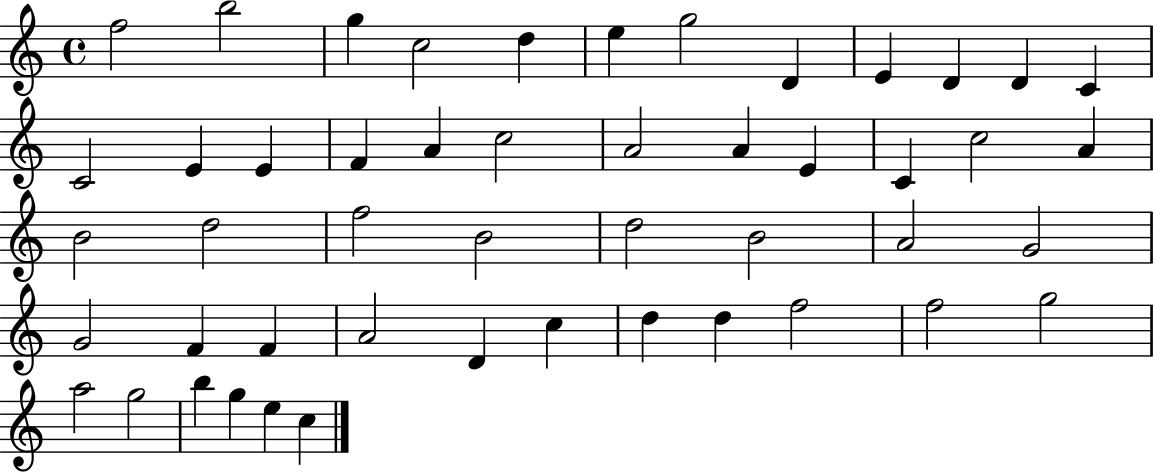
{
  \clef treble
  \time 4/4
  \defaultTimeSignature
  \key c \major
  f''2 b''2 | g''4 c''2 d''4 | e''4 g''2 d'4 | e'4 d'4 d'4 c'4 | \break c'2 e'4 e'4 | f'4 a'4 c''2 | a'2 a'4 e'4 | c'4 c''2 a'4 | \break b'2 d''2 | f''2 b'2 | d''2 b'2 | a'2 g'2 | \break g'2 f'4 f'4 | a'2 d'4 c''4 | d''4 d''4 f''2 | f''2 g''2 | \break a''2 g''2 | b''4 g''4 e''4 c''4 | \bar "|."
}